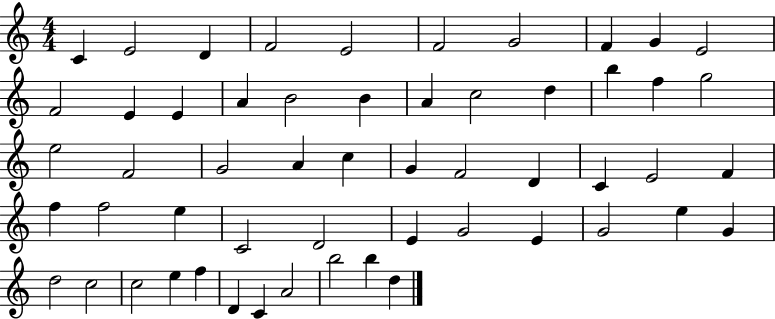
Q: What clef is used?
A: treble